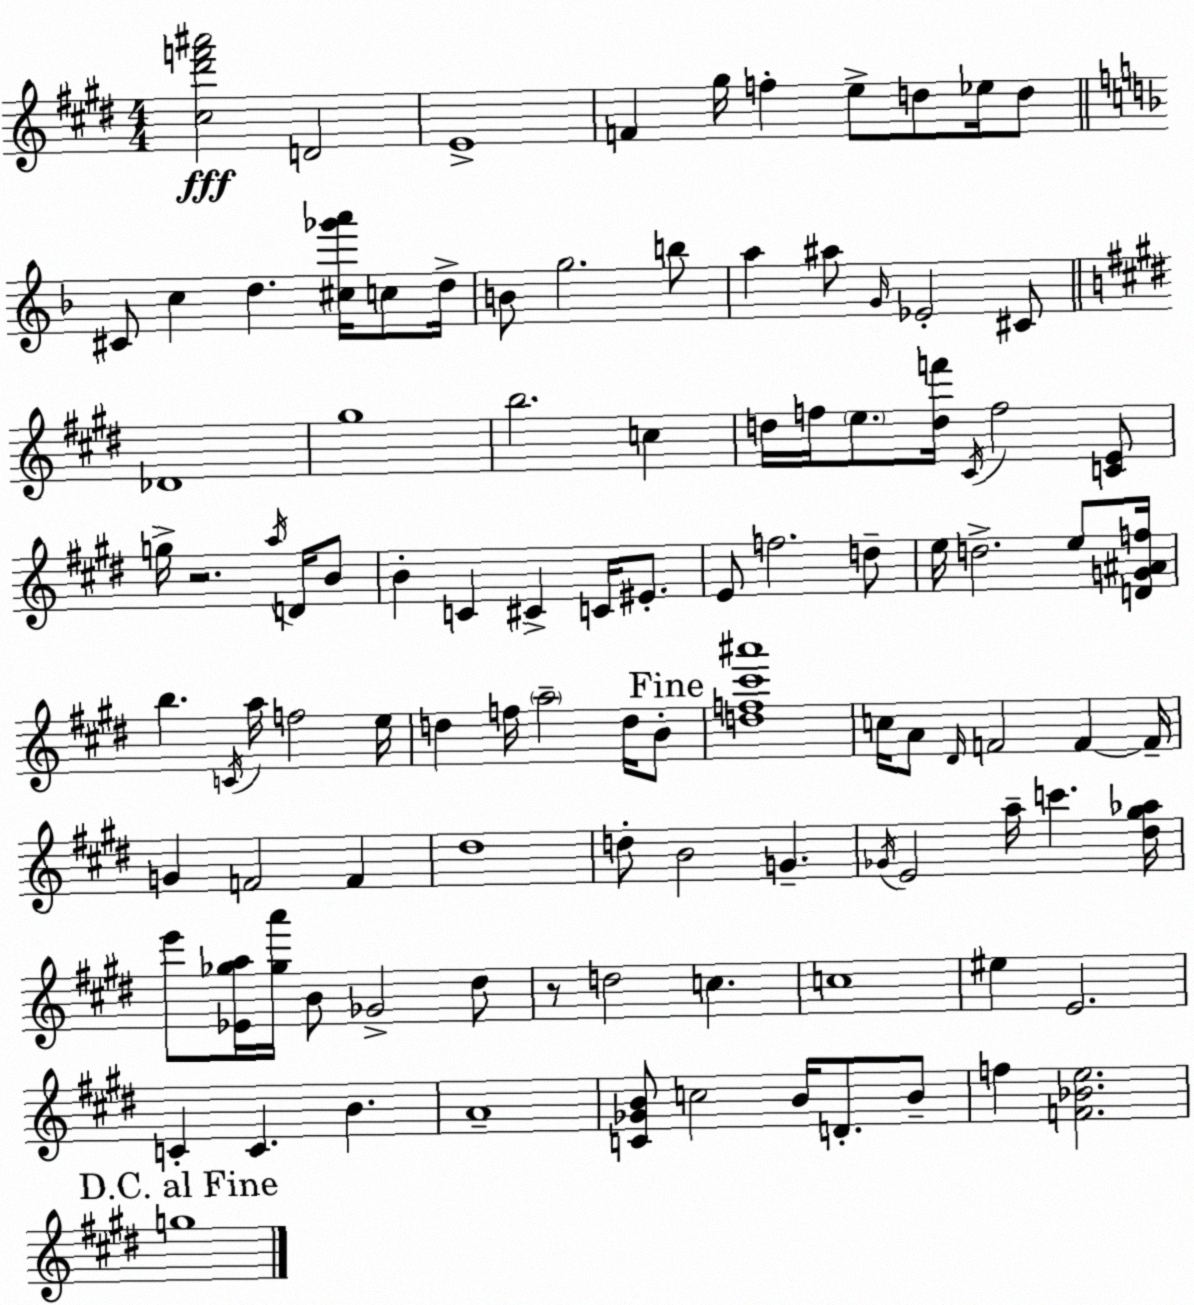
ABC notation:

X:1
T:
M:4/4
L:1/8
K:E
!fff![cd'=f'^a']4 =D4 | !accent!E8 | =F2 g/2 .=f2 !accent!e =d _e/2 =d ||
K:Dm
^C =c2 d3 [^c_g'a']/2 =c !accent!d/2 | =B g6 =b | a2 ^a {G/2} ._E4 ^C ||
K:E
_D8 | g8 | b6 =c2 | =d/2 =f/2 e3/2 [=d=f']/2 {/C/2} =f4 [=CE] |
!accent!=g/2 z6 {/a/2} =D/2 B | .B2 =C2 !accent!^C2 =C/2 .^E3/2 | E =f6 !tenuto!=d | e/2 !accent!=d6 e [=D=G^A=f]/2 |
b3 {/=C/2} a/2 =f4 e/2 | =d2 =f/2 !tenuto!a4 =d/2 .B "^Fine"| [=d=fc'^a']8 | =c/2 A {D/2} =F4 =F2- !tenuto!=F/2 |
=G2 =F4 =F2 | d8 | .=d B4 !tenuto!=G3 | {/_G/2} E4 !tenuto!a/2 =c'3 [d^g_a]/2 |
e' [_E_ga]/2 [_ga']/2 B !accent!_G4 d | z =d4 =c3 | =c8 | ^e2 =E6 |
.=C2 =C3 B3 | !tenuto!A8 | [=C_GB] =c4 B/2 .=D3/2 !tenuto!B | =f2 [=F_Be]6 |
=g8 "^D.C. al Fine"|]